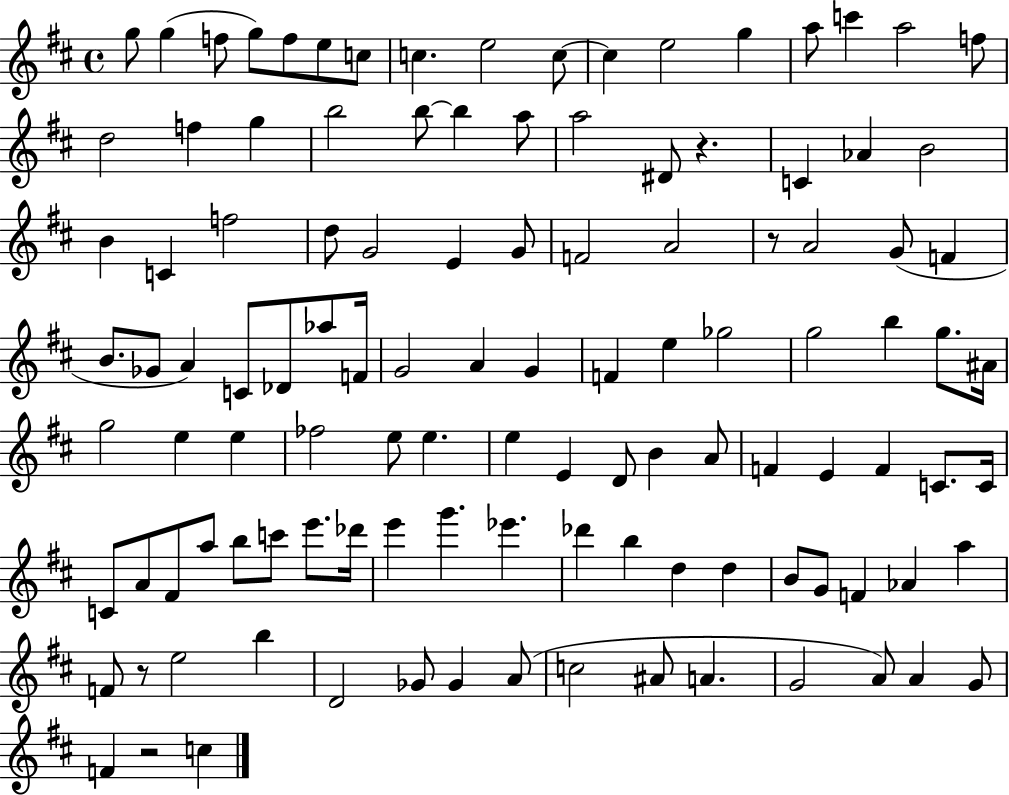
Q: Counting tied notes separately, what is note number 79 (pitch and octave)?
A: B5